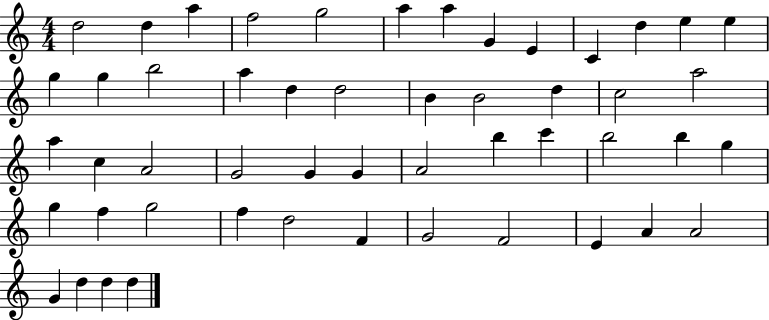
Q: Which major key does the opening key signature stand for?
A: C major